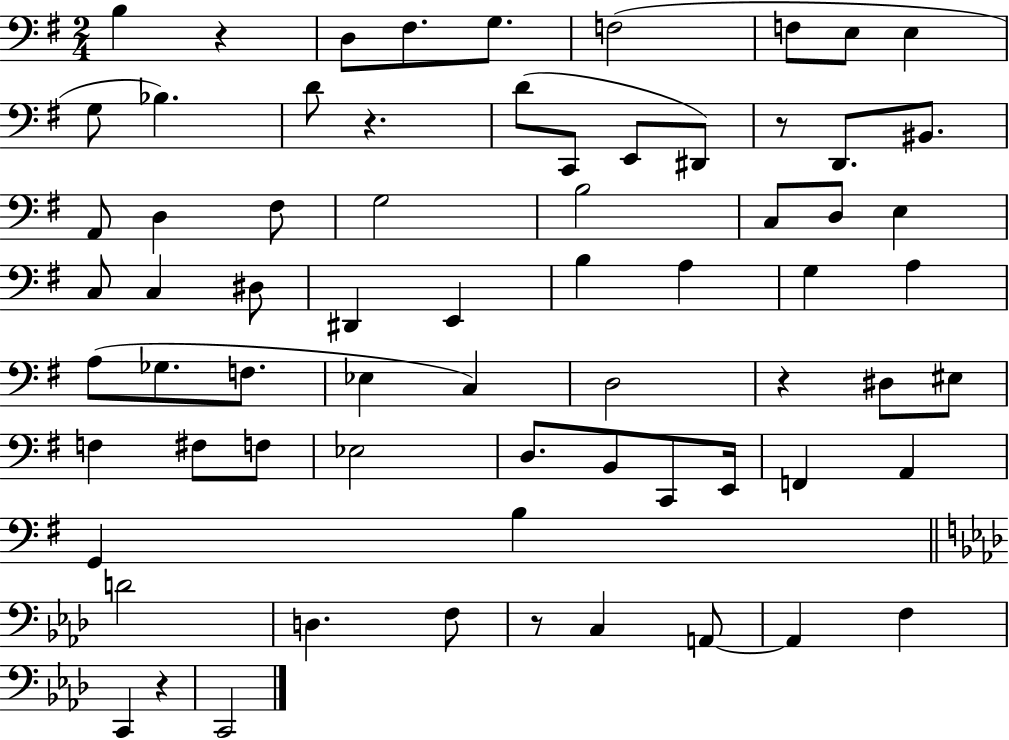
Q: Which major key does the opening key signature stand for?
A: G major